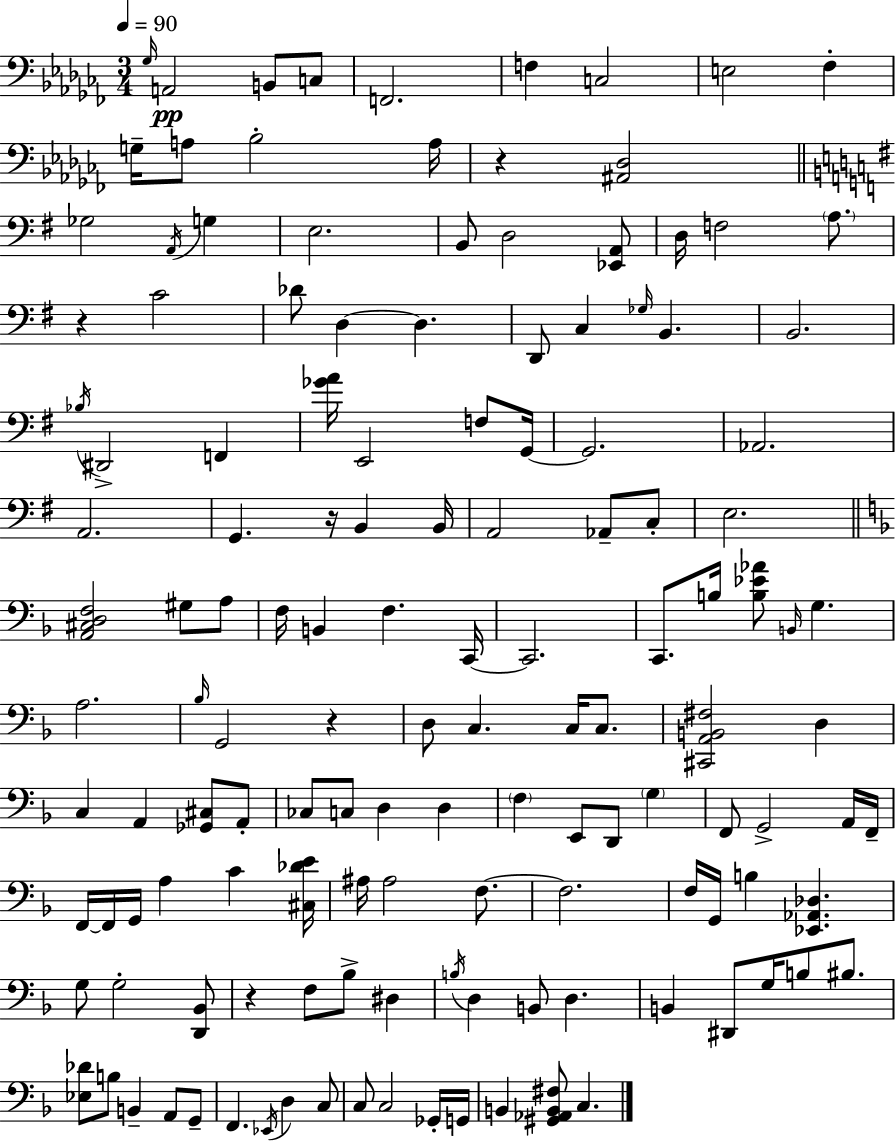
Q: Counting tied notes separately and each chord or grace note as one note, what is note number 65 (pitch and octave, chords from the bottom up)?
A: Bb3